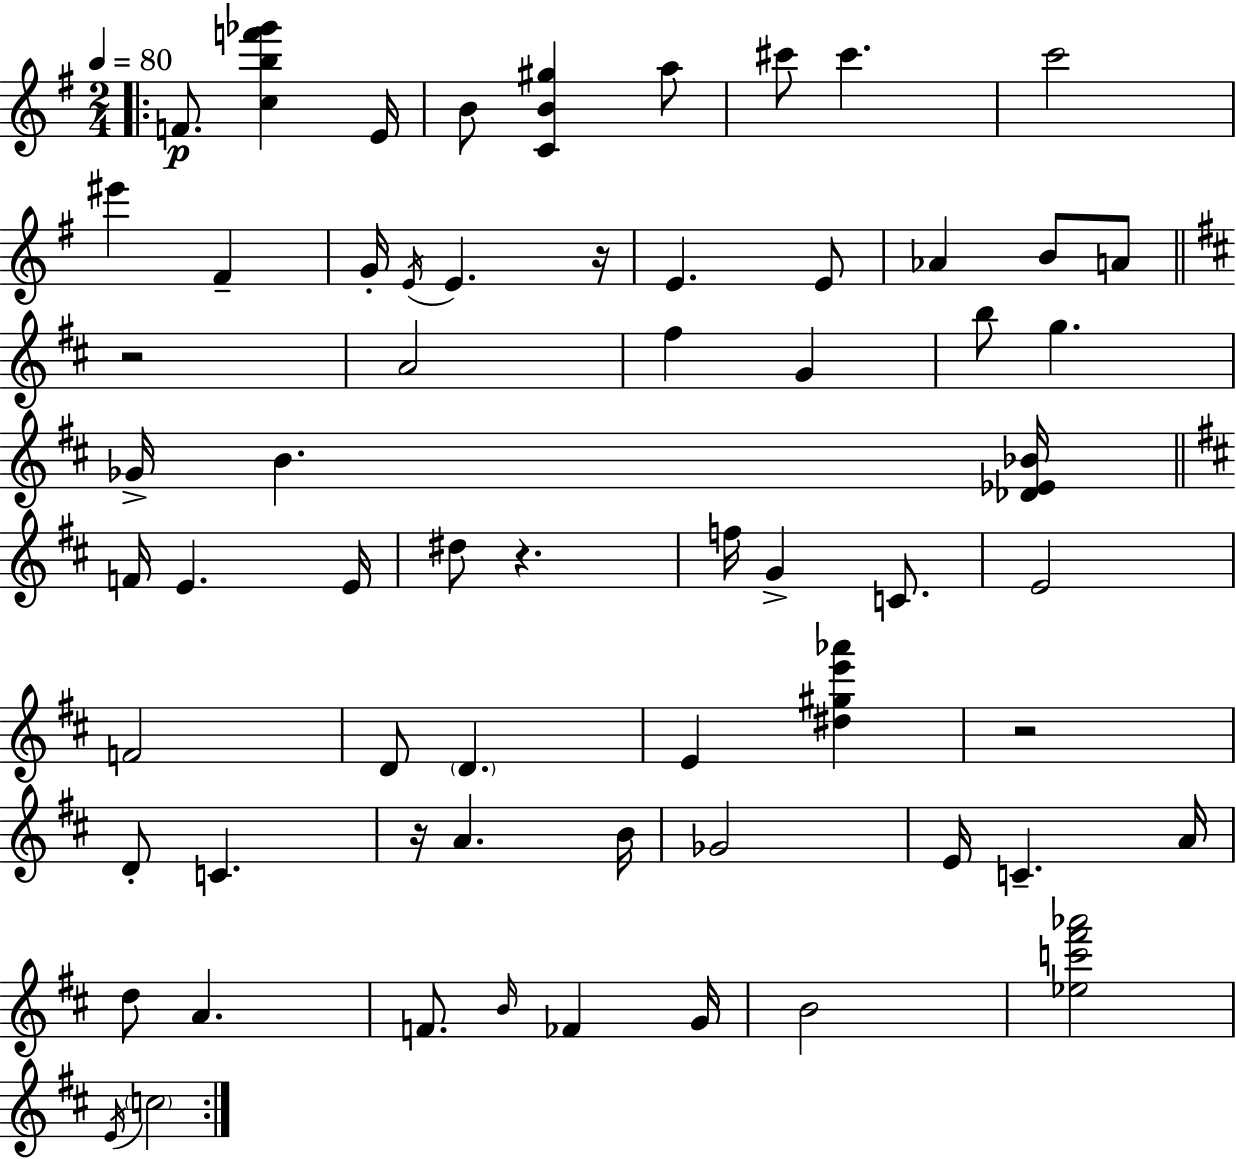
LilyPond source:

{
  \clef treble
  \numericTimeSignature
  \time 2/4
  \key e \minor
  \tempo 4 = 80
  \repeat volta 2 { \bar ".|:" f'8.\p <c'' b'' f''' ges'''>4 e'16 | b'8 <c' b' gis''>4 a''8 | cis'''8 cis'''4. | c'''2 | \break eis'''4 fis'4-- | g'16-. \acciaccatura { e'16 } e'4. r16 | e'4. e'8 | aes'4 b'8 a'8 | \break \bar "||" \break \key b \minor r2 | a'2 | fis''4 g'4 | b''8 g''4. | \break ges'16-> b'4. <des' ees' bes'>16 | \bar "||" \break \key b \minor f'16 e'4. e'16 | dis''8 r4. | f''16 g'4-> c'8. | e'2 | \break f'2 | d'8 \parenthesize d'4. | e'4 <dis'' gis'' e''' aes'''>4 | r2 | \break d'8-. c'4. | r16 a'4. b'16 | ges'2 | e'16 c'4.-- a'16 | \break d''8 a'4. | f'8. \grace { b'16 } fes'4 g'16 | b'2 | <ees'' c''' fis''' aes'''>2 | \break \acciaccatura { e'16 } \parenthesize c''2 | }
}